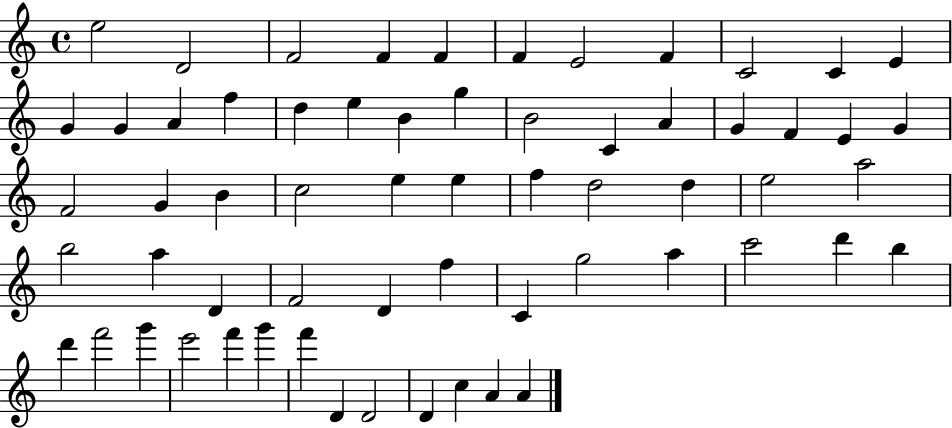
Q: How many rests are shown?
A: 0